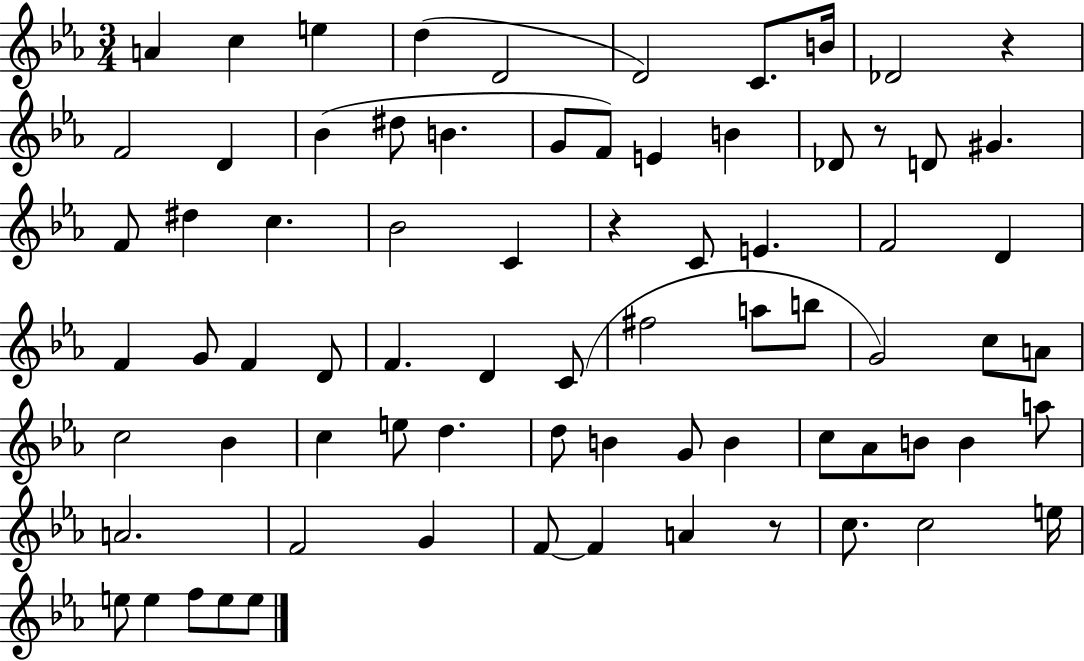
{
  \clef treble
  \numericTimeSignature
  \time 3/4
  \key ees \major
  a'4 c''4 e''4 | d''4( d'2 | d'2) c'8. b'16 | des'2 r4 | \break f'2 d'4 | bes'4( dis''8 b'4. | g'8 f'8) e'4 b'4 | des'8 r8 d'8 gis'4. | \break f'8 dis''4 c''4. | bes'2 c'4 | r4 c'8 e'4. | f'2 d'4 | \break f'4 g'8 f'4 d'8 | f'4. d'4 c'8( | fis''2 a''8 b''8 | g'2) c''8 a'8 | \break c''2 bes'4 | c''4 e''8 d''4. | d''8 b'4 g'8 b'4 | c''8 aes'8 b'8 b'4 a''8 | \break a'2. | f'2 g'4 | f'8~ f'4 a'4 r8 | c''8. c''2 e''16 | \break e''8 e''4 f''8 e''8 e''8 | \bar "|."
}